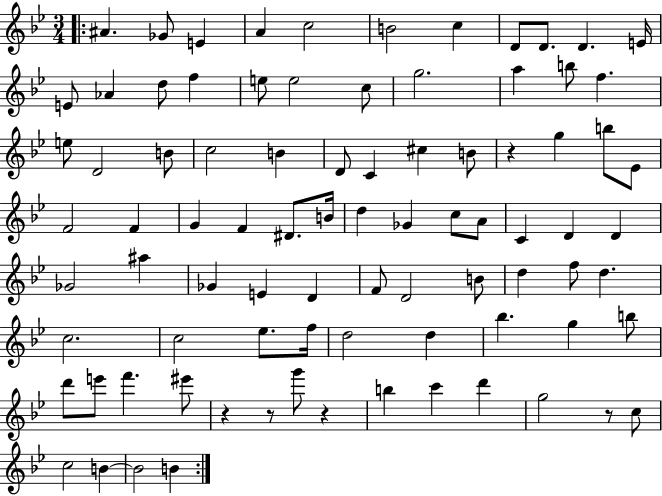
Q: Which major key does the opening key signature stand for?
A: Bb major